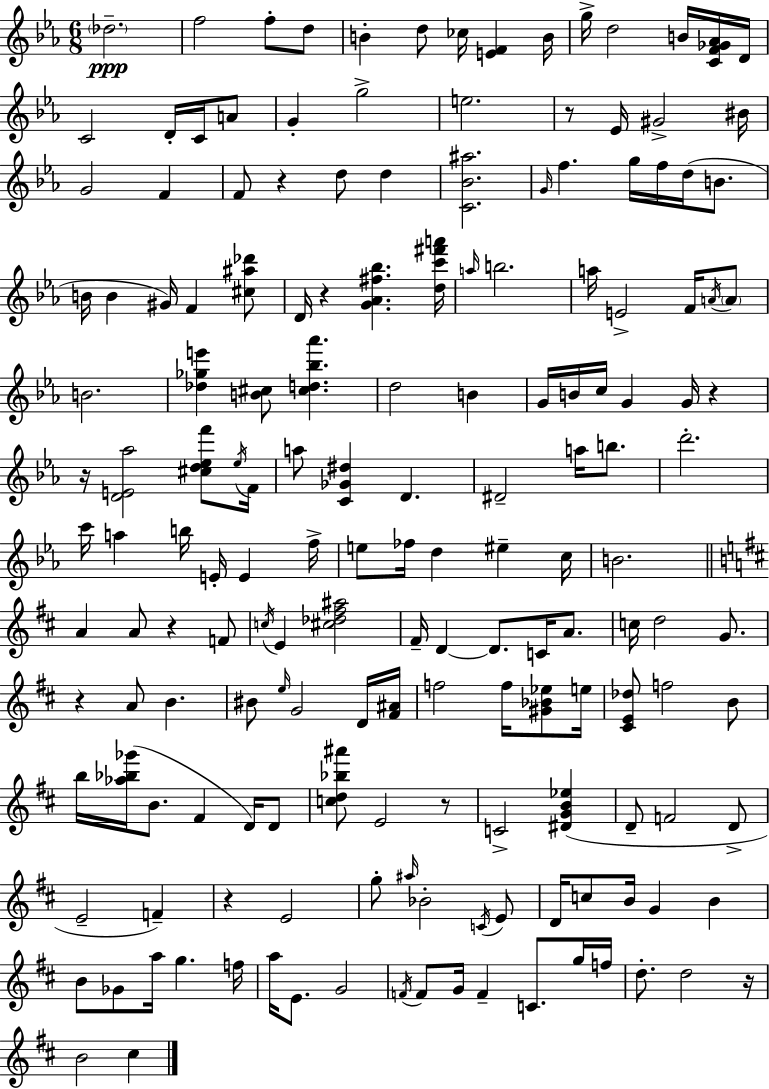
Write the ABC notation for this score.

X:1
T:
M:6/8
L:1/8
K:Eb
!ppp!!tenuto!_d6 | f4 .f d | .=B2 d _c/2 [=EF]2 =B/2 | !accent!g/2 d4 =B/2 [CF_GA]/2 D/2 |
C4 .D/2 C/2 =A | .G2 !accent!g4 | =e6 | z E/2 !accent!^G4 ^B/2 |
G4 F2 | F z2 d d2 | [CB^a]6 | {G/2} f3 g/2 f/2 (d/2 =B3/2 |
=B/2 =B2 ^G/2) F2 [^c^a_d'] | D/2 z2 [GA^fb]3 [dc'^f'=a']/2 | {=a/2} =b6 | =a/2 !accent!=E4 F/2 {/=A/2} =A |
=B6 | [_d_g=e']2 [=B^c] [^c=d_ba']3 | d4 =B2 | G/2 =B/2 c/2 G2 G/2 z2 |
z/2 [D=Ea]4 [^cd_ef'] {/_e/2} F/2 | =a [C_G^d]2 =D3 | !tenuto!^D4 =a/2 =b3/2 | .d'6 |
c'/2 =a2 =b/2 .=E/2 =E2 !accent!f/2 | =e _f/2 d2 !tenuto!^e2 c/2 | =B6 ||
K:D
A2 A z2 =F | {/=c/2} E2 [^c_df^a]4 | !tenuto!F/2 D2- D3/2 =C/2 A3/2 | =c/2 d4 G3/2 |
z2 A B3 | ^B {e/2} G4 D/2 [F^A]/2 | =f4 =f/2 [^G_B_e] =e/2 | [CE_d] =f4 B |
b/2 ([_a_b_g']/2 =B3/2 F2 D/2) D | [=cd_b^a'] E4 z | !accent!=C4 ([^DGB_e]2 | !tenuto!D =F4 !accent!D |
!tenuto!E4 !tenuto!=F2) | z2 E4 | .g {^a/2} ._B4 {/=C/2} E | D/2 =c B/2 G2 B2 |
B _G a/2 =g3 =f/2 | a/2 E3/2 G4 | {/=F/2} =F G/2 !tenuto!=F2 =C3/2 g/2 =f/2 | .d3/2 d4 z/2 |
B4 c2 |]